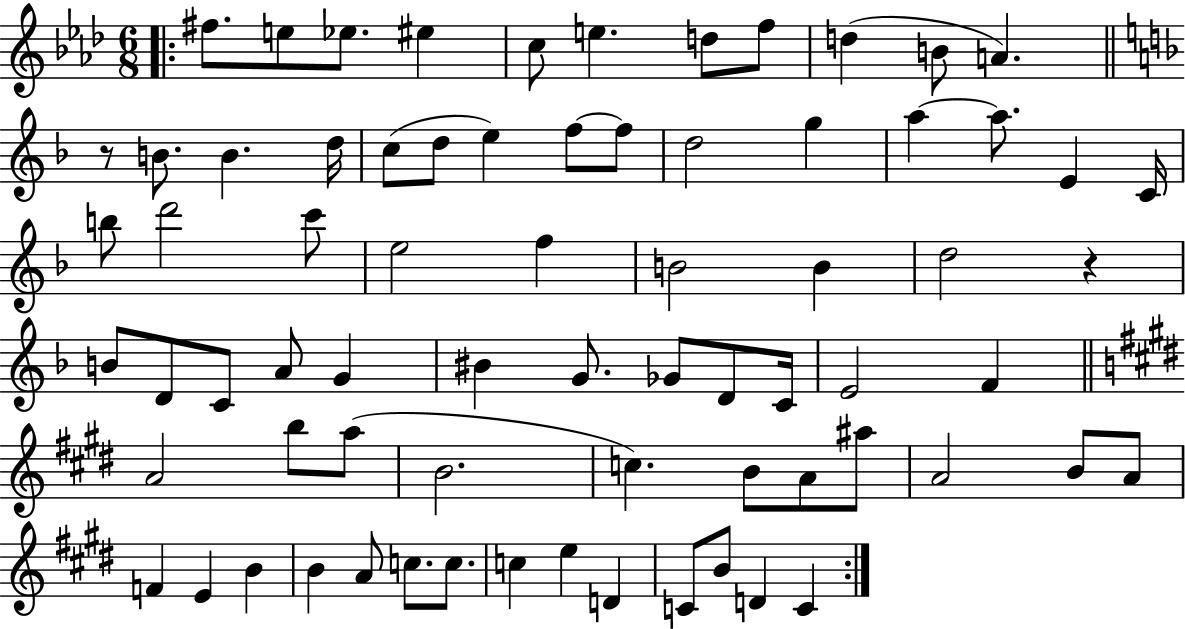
{
  \clef treble
  \numericTimeSignature
  \time 6/8
  \key aes \major
  \repeat volta 2 { \bar ".|:" fis''8. e''8 ees''8. eis''4 | c''8 e''4. d''8 f''8 | d''4( b'8 a'4.) | \bar "||" \break \key f \major r8 b'8. b'4. d''16 | c''8( d''8 e''4) f''8~ f''8 | d''2 g''4 | a''4~ a''8. e'4 c'16 | \break b''8 d'''2 c'''8 | e''2 f''4 | b'2 b'4 | d''2 r4 | \break b'8 d'8 c'8 a'8 g'4 | bis'4 g'8. ges'8 d'8 c'16 | e'2 f'4 | \bar "||" \break \key e \major a'2 b''8 a''8( | b'2. | c''4.) b'8 a'8 ais''8 | a'2 b'8 a'8 | \break f'4 e'4 b'4 | b'4 a'8 c''8. c''8. | c''4 e''4 d'4 | c'8 b'8 d'4 c'4 | \break }
}